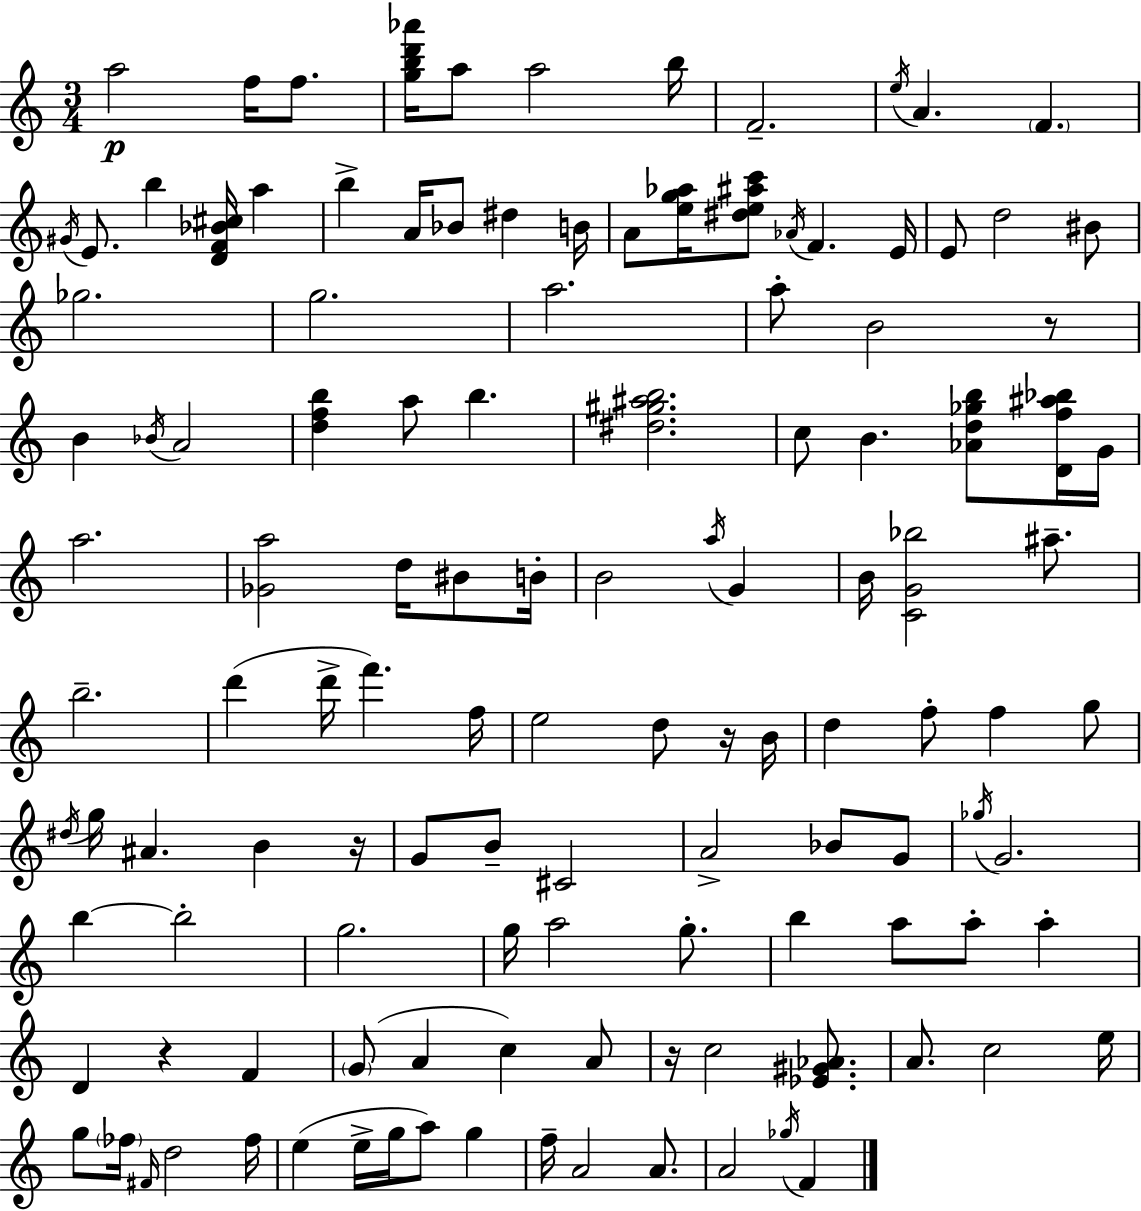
A5/h F5/s F5/e. [G5,B5,D6,Ab6]/s A5/e A5/h B5/s F4/h. {E5/s} A4/q. F4/q. {G#4/s} E4/e. B5/q [D4,F4,Bb4,C#5]/s A5/q B5/q A4/s Bb4/e D#5/q B4/s A4/e [E5,G5,Ab5]/s [D#5,E5,A#5,C6]/e {Ab4/s} F4/q. E4/s E4/e D5/h B#4/e Gb5/h. G5/h. A5/h. A5/e B4/h R/e B4/q {Bb4/s} A4/h [D5,F5,B5]/q A5/e B5/q. [D#5,G#5,A#5,B5]/h. C5/e B4/q. [Ab4,D5,Gb5,B5]/e [D4,F5,A#5,Bb5]/s G4/s A5/h. [Gb4,A5]/h D5/s B#4/e B4/s B4/h {A5/s} G4/q B4/s [C4,G4,Bb5]/h A#5/e. B5/h. D6/q D6/s F6/q. F5/s E5/h D5/e R/s B4/s D5/q F5/e F5/q G5/e {D#5/s} G5/s A#4/q. B4/q R/s G4/e B4/e C#4/h A4/h Bb4/e G4/e {Gb5/s} G4/h. B5/q B5/h G5/h. G5/s A5/h G5/e. B5/q A5/e A5/e A5/q D4/q R/q F4/q G4/e A4/q C5/q A4/e R/s C5/h [Eb4,G#4,Ab4]/e. A4/e. C5/h E5/s G5/e Fb5/s {F#4/s} D5/h Fb5/s E5/q E5/s G5/s A5/e G5/q F5/s A4/h A4/e. A4/h {Gb5/s} F4/q